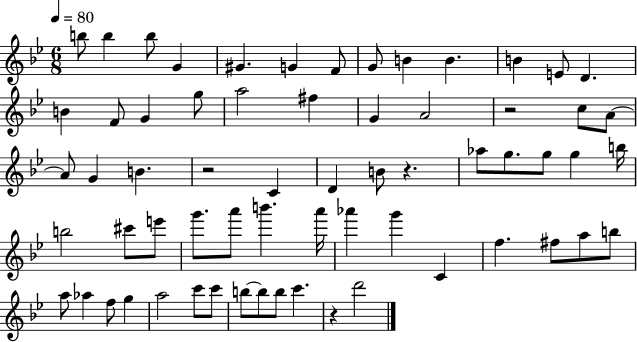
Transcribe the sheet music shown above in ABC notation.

X:1
T:
M:6/8
L:1/8
Q:1/4=80
K:Bb
=b =b2 =b G2 | ^G3 =G2 F | G =B2 =B3 | =B2 =E D3 |
=B2 F G2 g | a4 ^f2 | G2 A4 | z4 c A- |
A G2 =B3 | z4 C2 | D2 =B z3 | _a g3/2 g g2 =b/2 |
=b4 ^c' =e' | g'3/2 a' =b'3 a'/2 | _a'2 g'2 C2 | f3 ^f a =b |
a _a2 f g2 | a4 c' c' | =b- =b =b c'3 | z2 d'4 |]